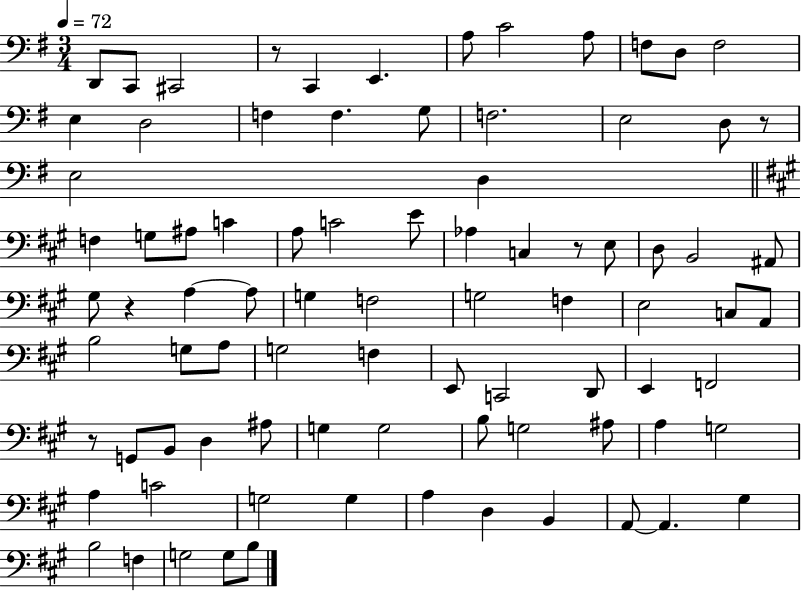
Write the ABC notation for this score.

X:1
T:
M:3/4
L:1/8
Q:1/4=72
K:G clef=bass
D,, C,, ^C,,4 | z C,,2 E,,3 | A, C4 A, | =F, D, =F,4 |
E,2 D,4 | =F,2 =F,3 G, | =F,6 | E,4 D, z |
E,4 D,2 ||
K:A clef=bass
=F,2 =G, ^A, =C2 | A, =C4 E | _A,2 =C,2 z E, | D, B,,4 ^A,, |
G, z2 A,2- A, | =G,2 =F,4 | =G,4 =F,2 | E,4 =C, A,, |
B,4 =G, A, | =G,4 =F,2 | E,, =C,,4 D,, | E,,2 =F,,4 |
z =G,, B,, D,2 ^A, | =G,2 =G,4 | B, =G,4 ^A, | A,2 =G,4 |
A,2 =C4 | =G,4 =G,2 | A,2 D,2 B,,2 | A,,- A,,3 G,2 |
B,4 =F,2 | =G,4 =G, B, |]